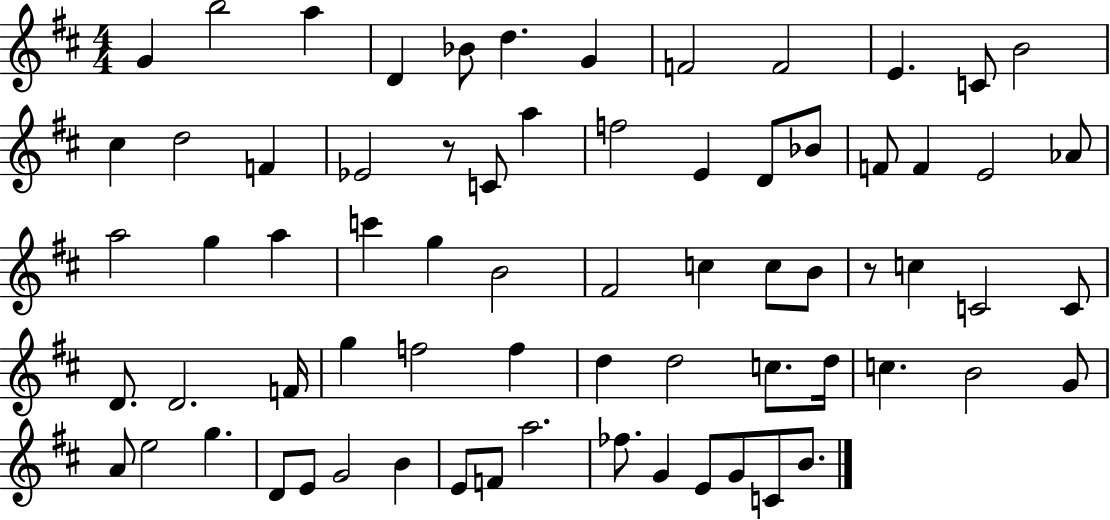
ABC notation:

X:1
T:
M:4/4
L:1/8
K:D
G2 b4 a2 | D2 _B d3 G2 | =F4 =F4 | E3 =C B4 |
c2 d4 =F2 | _E4 z =C a2 | =f4 E2 D _B | =F =F2 E4 _A |
a4 g2 a2 | =c'2 g2 B4 | F4 =c2 =c B | z =c2 =C4 =C |
D3/2 D6 =F/2 | g2 =f4 =f2 | d2 d4 =c3/2 d/2 | =c3 B4 G |
A e4 g3 | D E G4 B2 | E =F a6 | _f3/2 G2 E G =C B3/2 |]